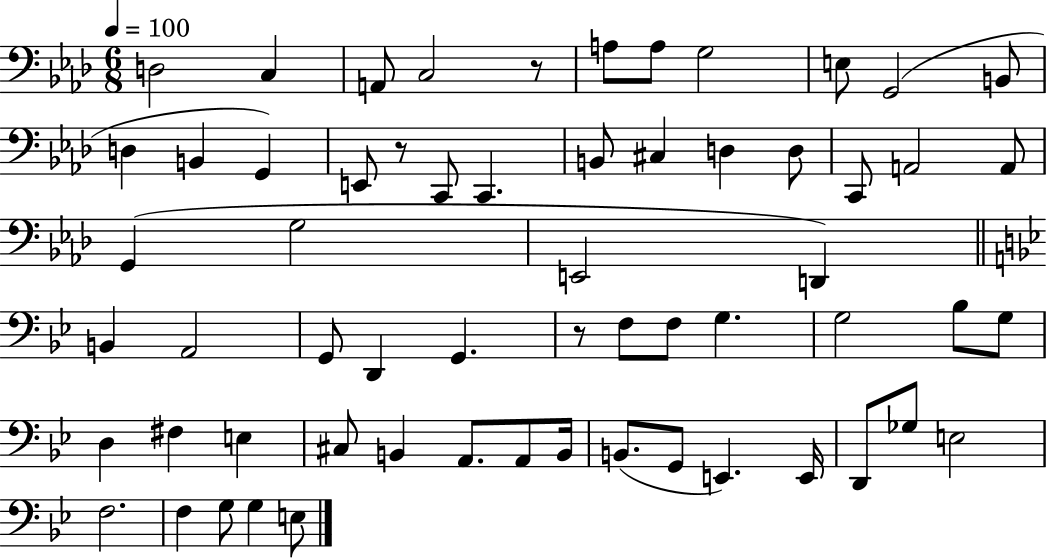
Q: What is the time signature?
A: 6/8